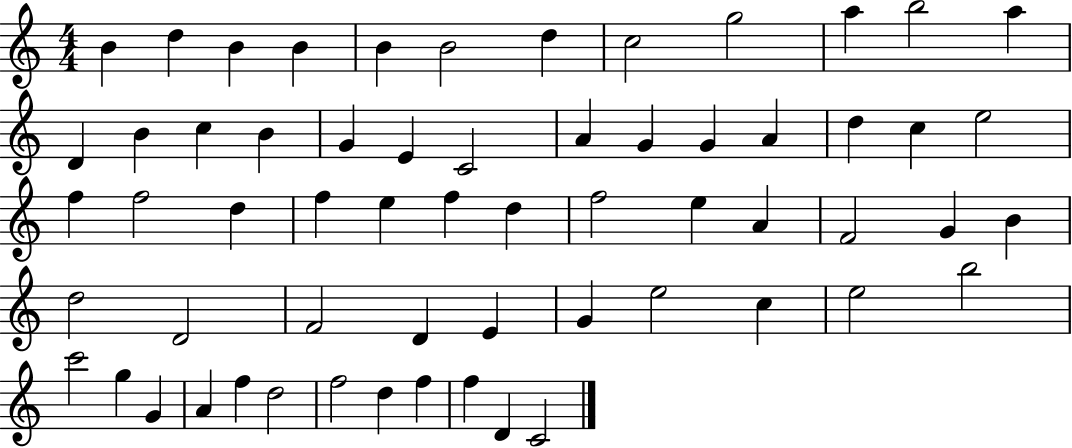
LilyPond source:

{
  \clef treble
  \numericTimeSignature
  \time 4/4
  \key c \major
  b'4 d''4 b'4 b'4 | b'4 b'2 d''4 | c''2 g''2 | a''4 b''2 a''4 | \break d'4 b'4 c''4 b'4 | g'4 e'4 c'2 | a'4 g'4 g'4 a'4 | d''4 c''4 e''2 | \break f''4 f''2 d''4 | f''4 e''4 f''4 d''4 | f''2 e''4 a'4 | f'2 g'4 b'4 | \break d''2 d'2 | f'2 d'4 e'4 | g'4 e''2 c''4 | e''2 b''2 | \break c'''2 g''4 g'4 | a'4 f''4 d''2 | f''2 d''4 f''4 | f''4 d'4 c'2 | \break \bar "|."
}